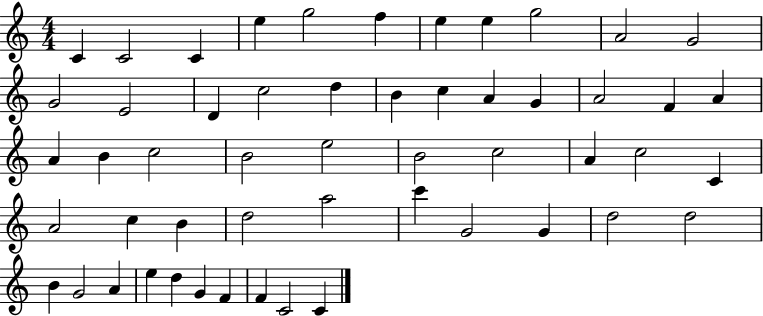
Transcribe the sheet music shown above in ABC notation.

X:1
T:
M:4/4
L:1/8
K:C
C2 C4 C2 | e2 g4 f2 | e2 e2 g4 | A4 G4 |
G4 E4 | D2 c4 d2 | B2 c2 A2 G2 | A4 F2 A2 |
A2 B2 c4 | B4 e4 | B4 c4 | A2 c4 C2 |
A4 c2 B2 | d4 a4 | c'2 G4 G2 | d4 d4 |
B2 G4 A2 | e2 d2 G2 F2 | F2 C4 C2 |]